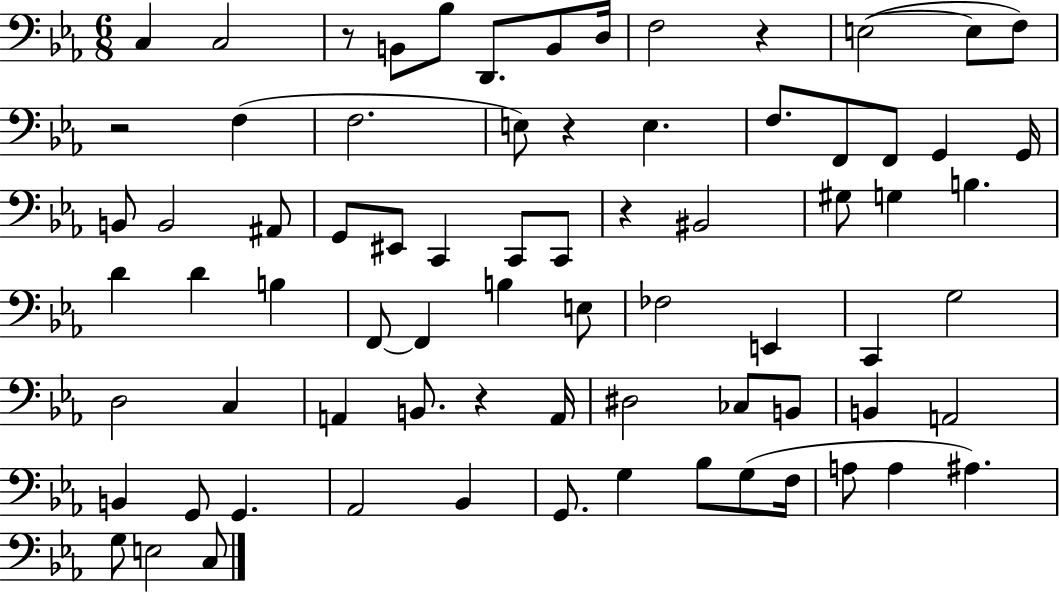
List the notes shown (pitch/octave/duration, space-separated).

C3/q C3/h R/e B2/e Bb3/e D2/e. B2/e D3/s F3/h R/q E3/h E3/e F3/e R/h F3/q F3/h. E3/e R/q E3/q. F3/e. F2/e F2/e G2/q G2/s B2/e B2/h A#2/e G2/e E#2/e C2/q C2/e C2/e R/q B#2/h G#3/e G3/q B3/q. D4/q D4/q B3/q F2/e F2/q B3/q E3/e Fb3/h E2/q C2/q G3/h D3/h C3/q A2/q B2/e. R/q A2/s D#3/h Cb3/e B2/e B2/q A2/h B2/q G2/e G2/q. Ab2/h Bb2/q G2/e. G3/q Bb3/e G3/e F3/s A3/e A3/q A#3/q. G3/e E3/h C3/e